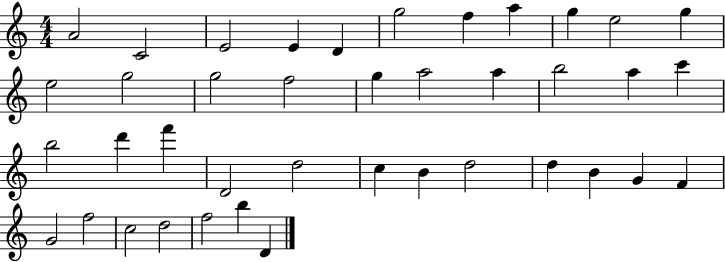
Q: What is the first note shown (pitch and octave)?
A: A4